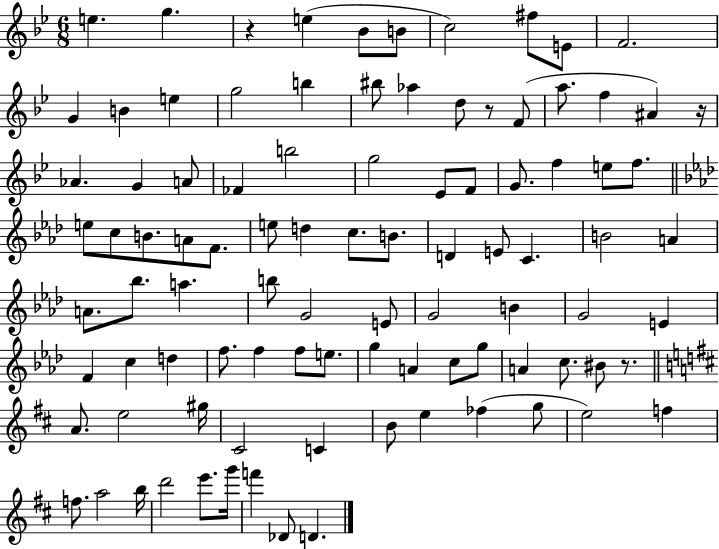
E5/q. G5/q. R/q E5/q Bb4/e B4/e C5/h F#5/e E4/e F4/h. G4/q B4/q E5/q G5/h B5/q B#5/e Ab5/q D5/e R/e F4/e A5/e. F5/q A#4/q R/s Ab4/q. G4/q A4/e Fb4/q B5/h G5/h Eb4/e F4/e G4/e. F5/q E5/e F5/e. E5/e C5/e B4/e. A4/e F4/e. E5/e D5/q C5/e. B4/e. D4/q E4/e C4/q. B4/h A4/q A4/e. Bb5/e. A5/q. B5/e G4/h E4/e G4/h B4/q G4/h E4/q F4/q C5/q D5/q F5/e. F5/q F5/e E5/e. G5/q A4/q C5/e G5/e A4/q C5/e. B#4/e R/e. A4/e. E5/h G#5/s C#4/h C4/q B4/e E5/q Fb5/q G5/e E5/h F5/q F5/e. A5/h B5/s D6/h E6/e. G6/s F6/q Db4/e D4/q.